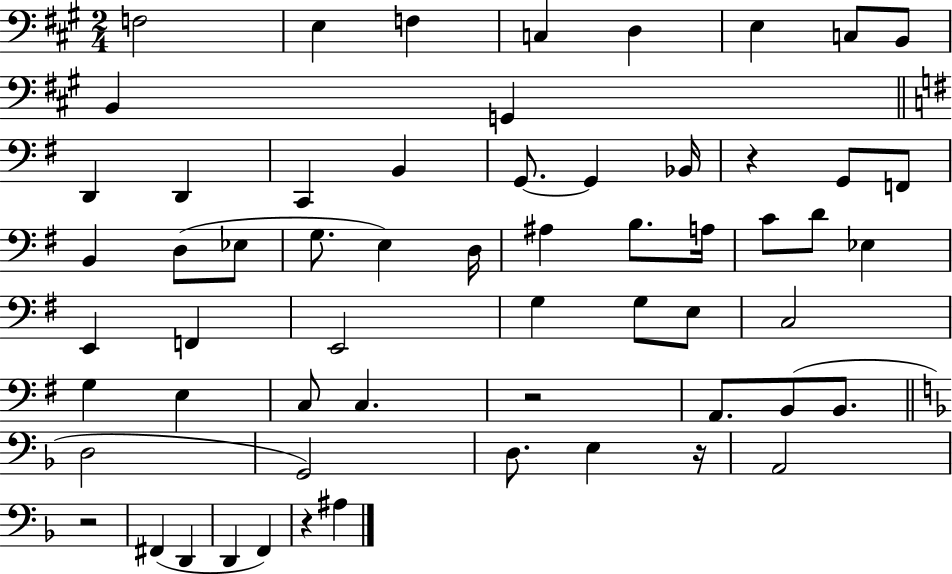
X:1
T:
M:2/4
L:1/8
K:A clef=bass
=F,4 | E,2 =F,2 | =C,2 D,2 | E,2 =C, B,, |
B,,2 =G,,2 ||
K:G clef=bass
D,,2 D,,2 | C,,2 B,,2 | G,,3/2- G,,2 _B,,/2 | z2 G,, =F,, |
B,,2 (D, _E, | G,3/2 E,2) D,/2 | ^A,2 B,3/2 =A,/2 | C D _E,2 |
E,,2 =F,,2 | E,,4 | G,2 G, E, | C,4 |
G,2 E,2 | C, C,3 | z4 | A,,3/2 (B,, B,,3/2 ||
K:Dm clef=bass
D,4 | G,,4) | D,3/2 E,2 z/2 | A,,4 |
z4 | (^F,,2 D,,2 | D,,2 F,,2) | z2 ^A,2 |]